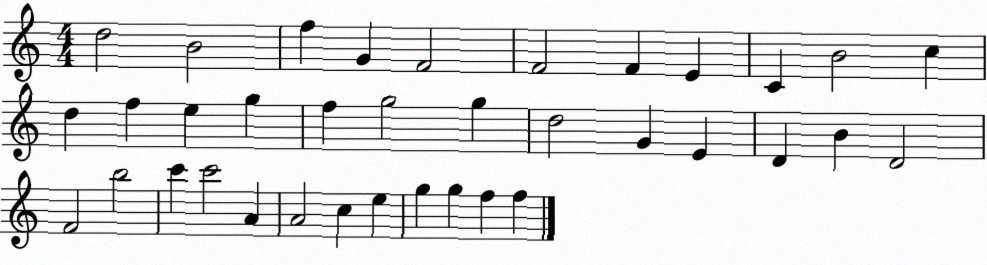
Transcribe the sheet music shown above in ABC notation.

X:1
T:
M:4/4
L:1/8
K:C
d4 B4 | f2 G2 F4 | F4 F2 E2 | C2 B4 c2 |
d2 f2 e2 g2 | f2 g4 g2 | d4 G2 E2 | D2 B2 D4 |
F4 b4 | c'2 c'4 A2 | A4 c2 e2 | g2 g2 f2 f2 |]